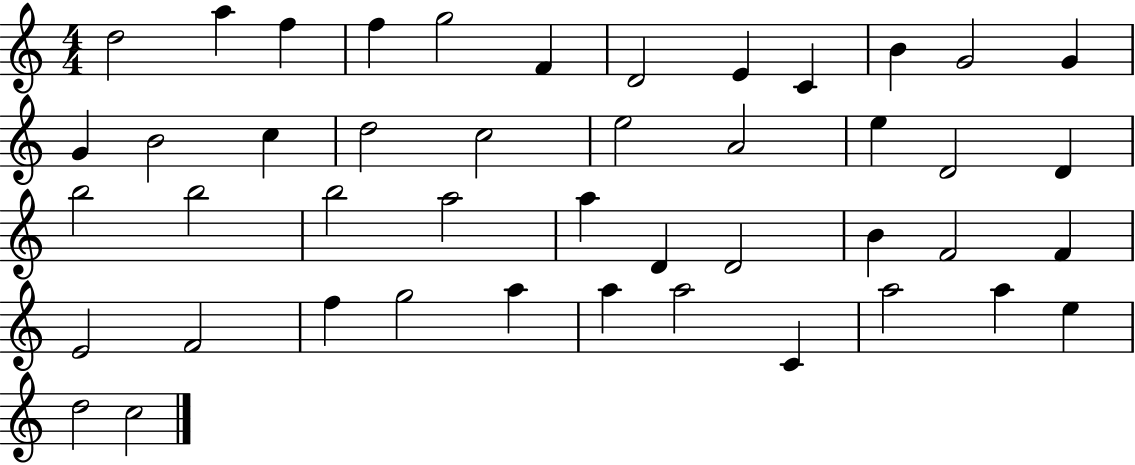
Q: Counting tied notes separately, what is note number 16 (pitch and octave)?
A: D5